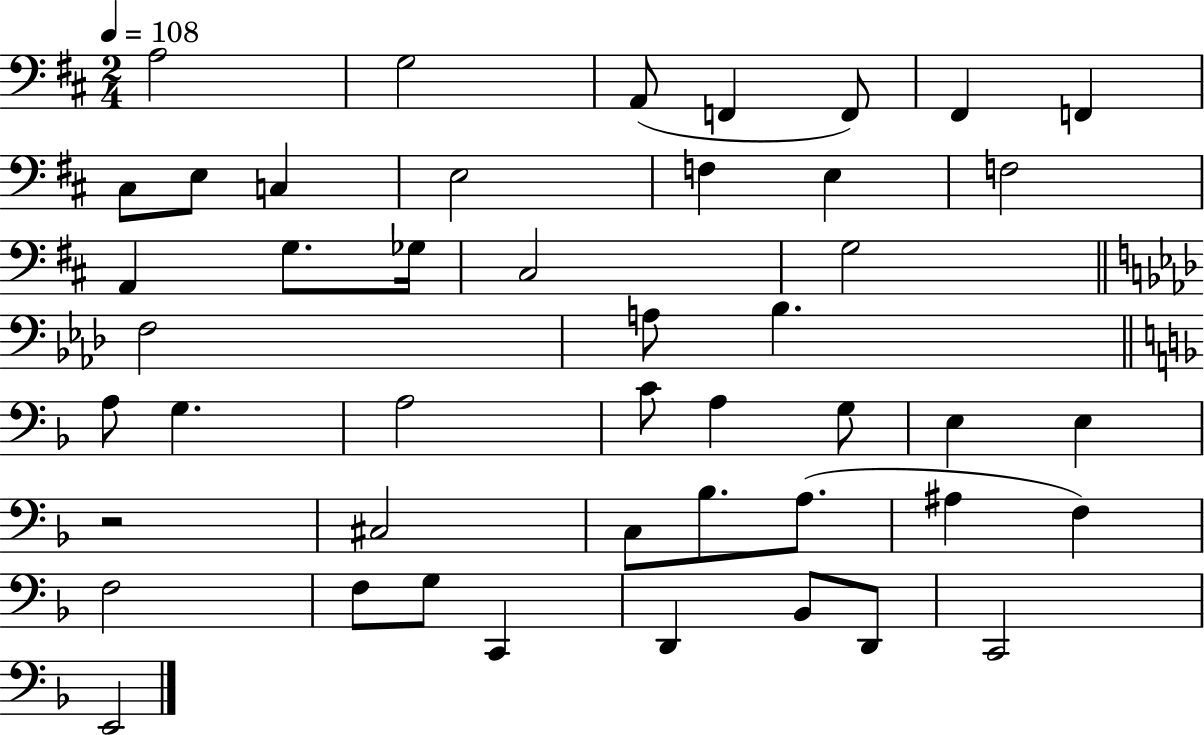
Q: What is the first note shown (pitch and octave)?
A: A3